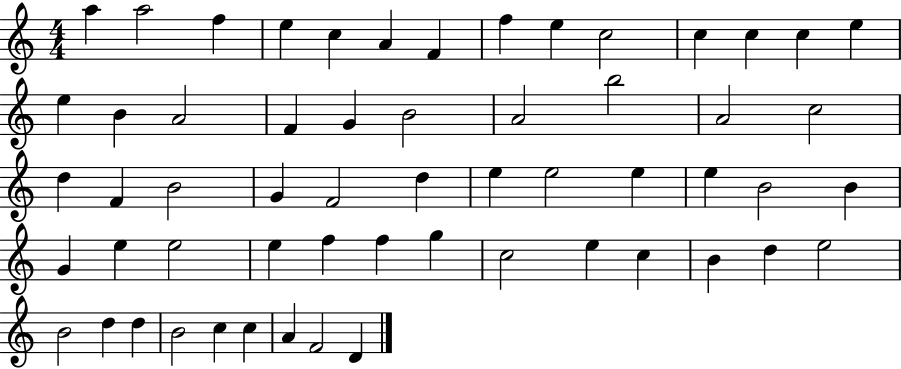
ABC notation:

X:1
T:
M:4/4
L:1/8
K:C
a2 a4 f2 | e2 c2 A2 F2 | f2 e2 c4 | c2 c2 c2 e2 |
e2 B2 A4 | F2 G2 B4 | A4 b4 | A4 c4 |
d2 F2 B4 | G2 F4 d2 | e2 e4 e2 | e2 B4 B2 |
G2 e2 e4 | e2 f2 f2 g2 | c4 e2 c2 | B2 d2 e4 |
B4 d2 d2 | B4 c2 c2 | A2 F4 D2 |]